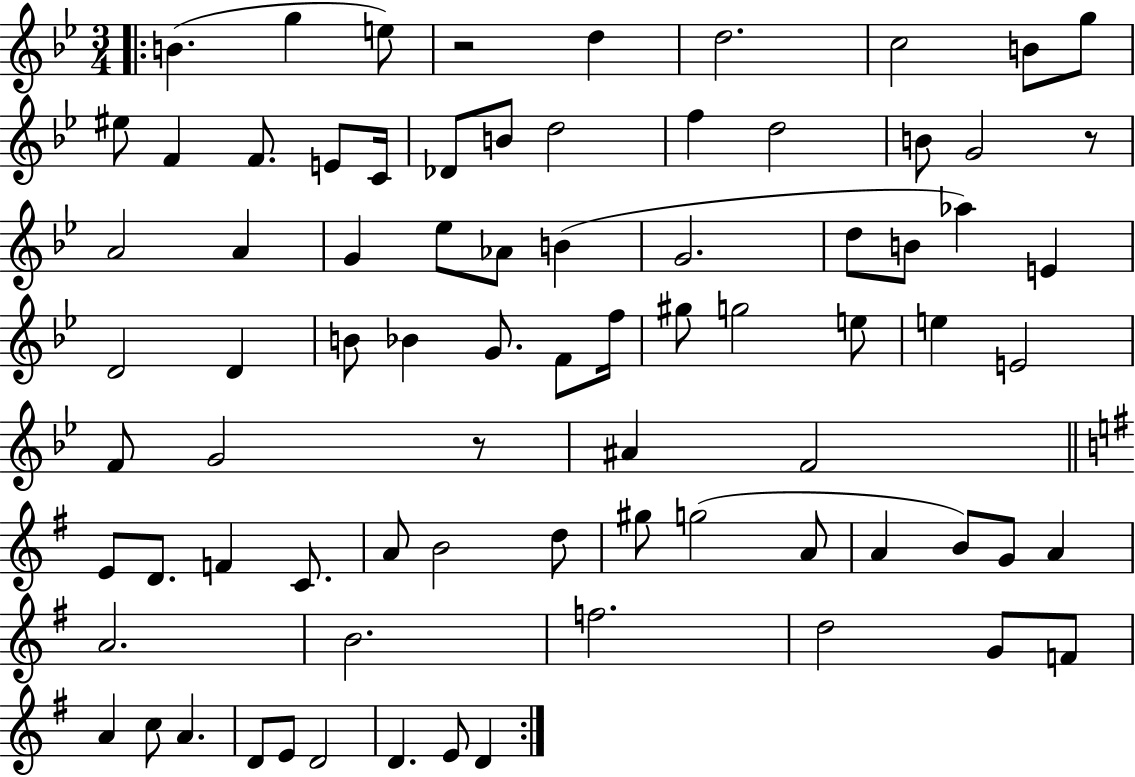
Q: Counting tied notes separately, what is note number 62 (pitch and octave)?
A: A4